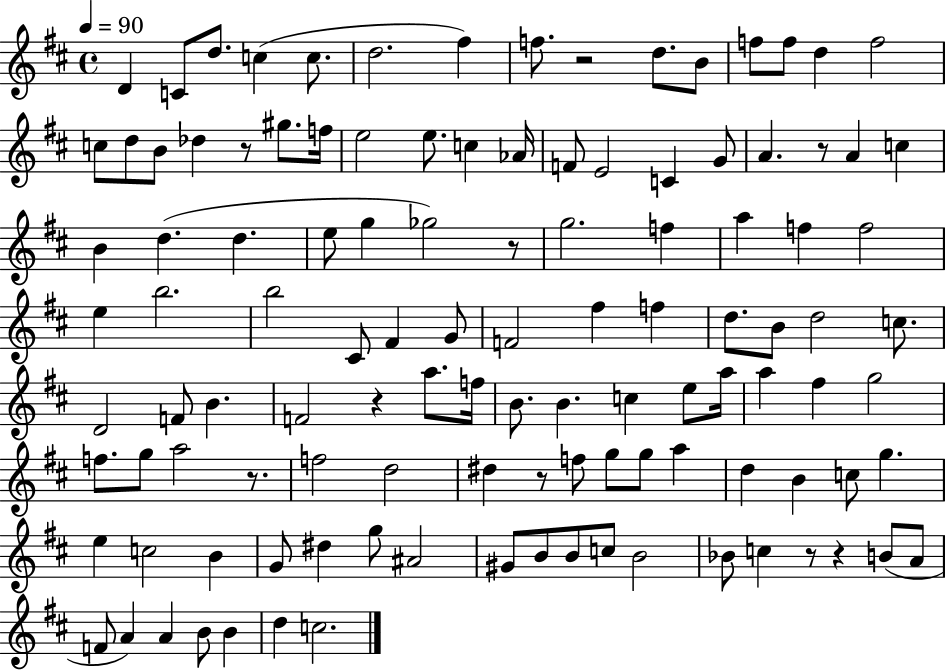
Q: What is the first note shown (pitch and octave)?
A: D4